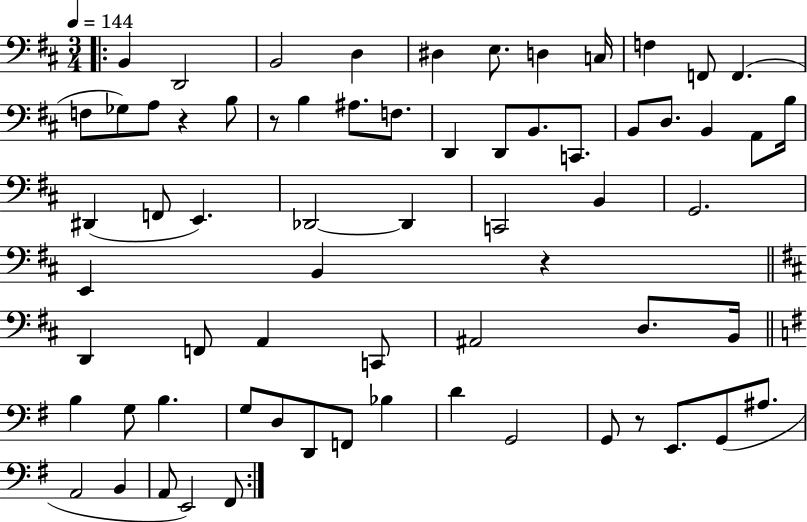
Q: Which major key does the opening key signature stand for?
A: D major